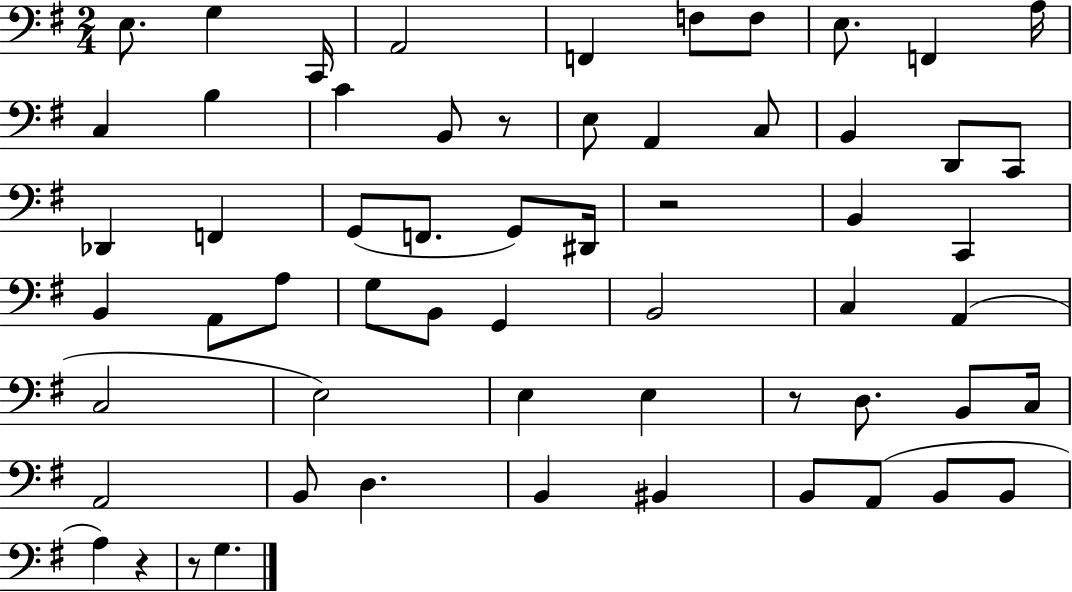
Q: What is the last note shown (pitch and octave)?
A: G3